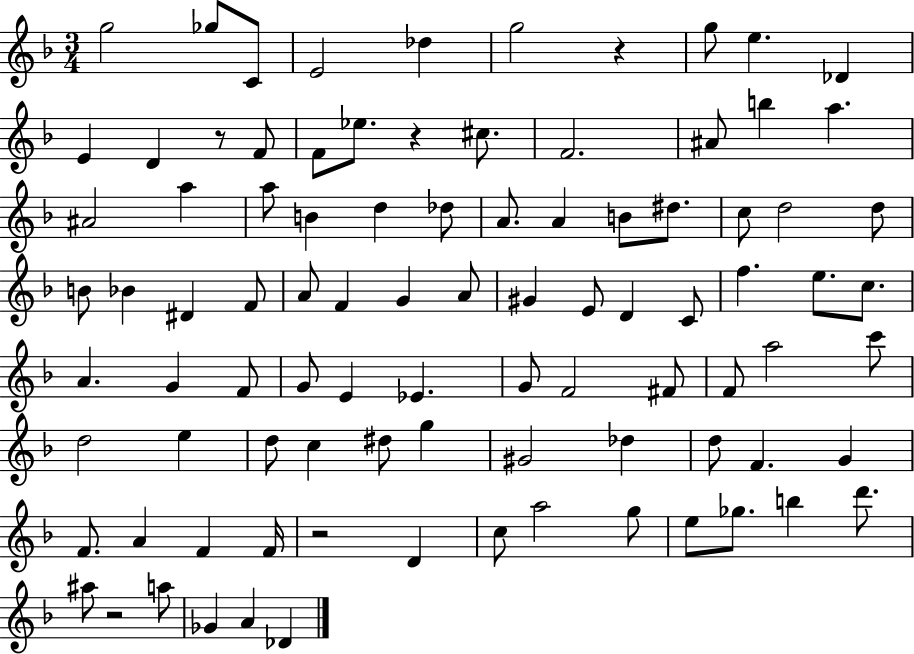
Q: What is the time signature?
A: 3/4